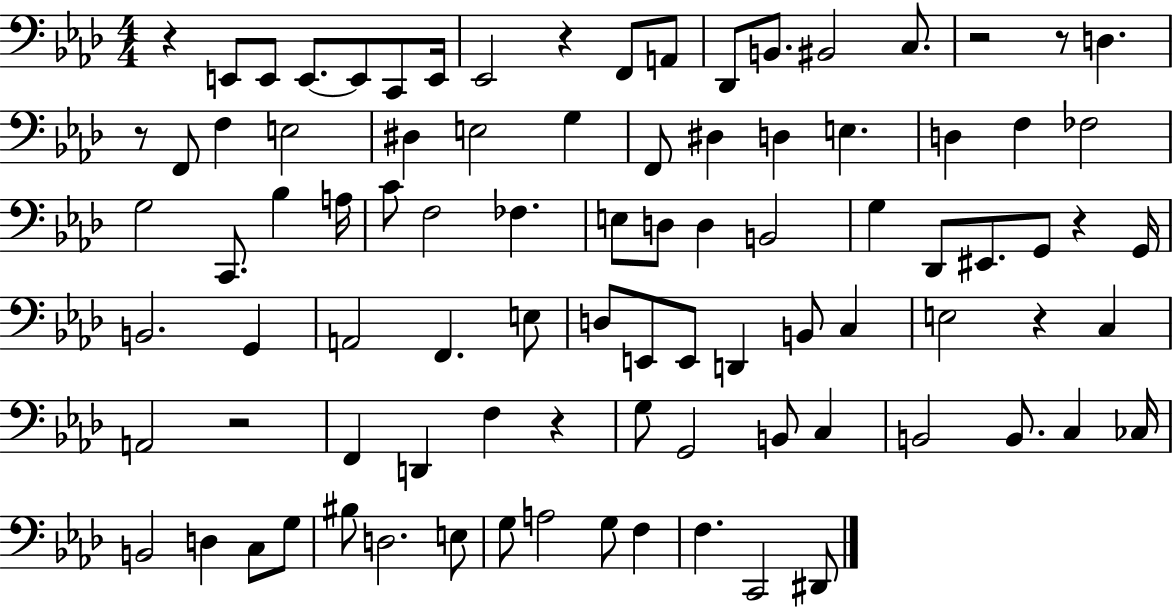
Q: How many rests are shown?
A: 9